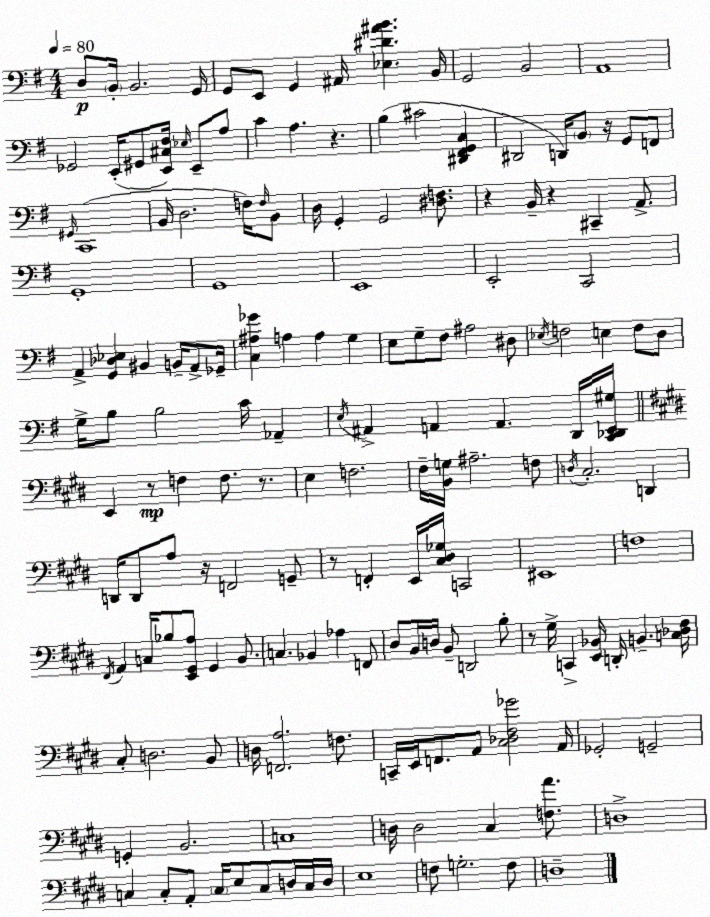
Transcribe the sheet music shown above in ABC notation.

X:1
T:
M:4/4
L:1/8
Q:1/4=80
K:Em clef=bass
!p!D, .B,,/2 B,,6 G,,/2 | G,, E,, G,,2 ^A,,/2 [_E,^D^AB]3 B,,/2 | G,,4 B,,4 | A,,8 |
_G,,4 (.E,,/2 ^G,, [E,,^C,F,]/2) {_E,/2} !tenuto!=E,, A, | C2 A,3 z3 | (B,2 ^C4 [^D,,F,,G,,=C,]2 | ^D,,4 =D,,/2) B,, z/2 G,, =F,, |
{^G,,/2} (C,,8 | B,,/2 D,6 =F,/2) {=F,/2} B,, | D,/2 .G,,2 G,,4 [^D,=F,]3/2 | z2 !tenuto!B,,/2 z2 !tenuto!^C,,2 !accent!A,,3/2 |
.G,,8 | G,,8 | E,,8 | .E,,4 C,,4 |
!accent!A,,2 [G,,_D,_E,]2 ^B,,2 !tenuto!=B,,/2 !accent!A,, !tenuto!_G,,/2 | [C,^A,_G]2 =A,2 =A,2 =G,2 | E, !tenuto!G, F, ^A,4 ^D, | {/_E,/2} =F,4 =E,2 =F, D, |
!accent!G,/2 B, B,4 C/2 !tenuto!_A,,2 | {/E,/2} !accent!^A,,2 =A,,2 =A,,3 D,,/2 [C,,_D,,E,,^G,]/2 ||
K:E clef=bass
E,,2 !mp!z =F,2 =F,3/2 z3/2 | E,2 =F,6 | !tenuto!F,/2 [B,,=G,]/2 !tenuto!^A,6 =F, | {/=D,/2} .C,6 =D,,2 |
=D,,/2 =D,, A, z/2 =F,,4 !tenuto!=G,, | z .=F,,2 E,,/2 [C,D,_G,]/2 =C,,4 | ^E,,8 | =F,8 |
{/F,,/2} A,,2 =C,/2 _B, [E,,G,,A,] G,,2 =B,,3/2 | =C,3 _B,,2 _A,2 =F,, | D, B,,/2 =D,/2 !tenuto!B,, =D,,4 .B, | z !accent!G,/2 !accent!=C,,2 [E,,_B,,]/2 .=D,,/2 !tenuto!=B,,3 [=C,_D,F,]/2 |
.C, =D,6 B,, | =D,/2 [=F,,A,]6 =F,3/2 | !tenuto!=C,,/2 E,,/2 =F,,3/2 A,, [^C,_D,^F,_G]4 A,,/2 | ._G,,4 !tenuto!=G,,4 |
.=G,,2 B,,6 | =C,8 | =D,/2 =D,4 C,2 [=F,A]3/2 | !accent!=D,8 |
=C,2 .=C, .A,, =C,/2 E, =C, =D,/2 =C,/2 =D,/2 | E,8 | =F, .=G,6 =F, | !tenuto!=D,8 |]